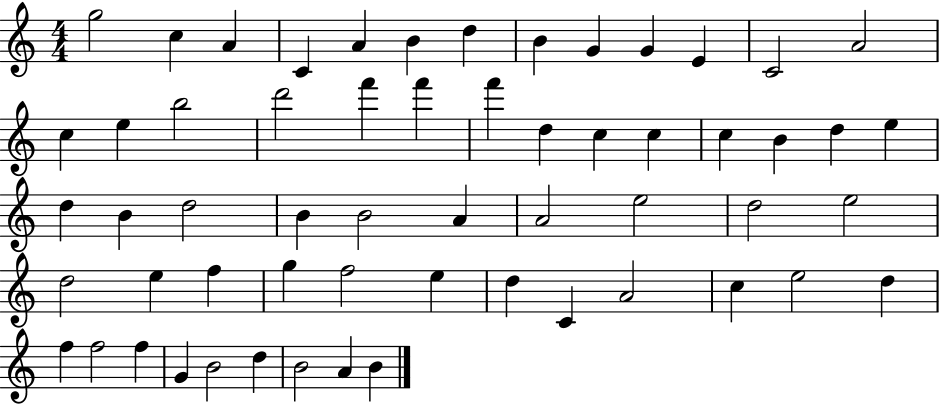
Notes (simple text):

G5/h C5/q A4/q C4/q A4/q B4/q D5/q B4/q G4/q G4/q E4/q C4/h A4/h C5/q E5/q B5/h D6/h F6/q F6/q F6/q D5/q C5/q C5/q C5/q B4/q D5/q E5/q D5/q B4/q D5/h B4/q B4/h A4/q A4/h E5/h D5/h E5/h D5/h E5/q F5/q G5/q F5/h E5/q D5/q C4/q A4/h C5/q E5/h D5/q F5/q F5/h F5/q G4/q B4/h D5/q B4/h A4/q B4/q